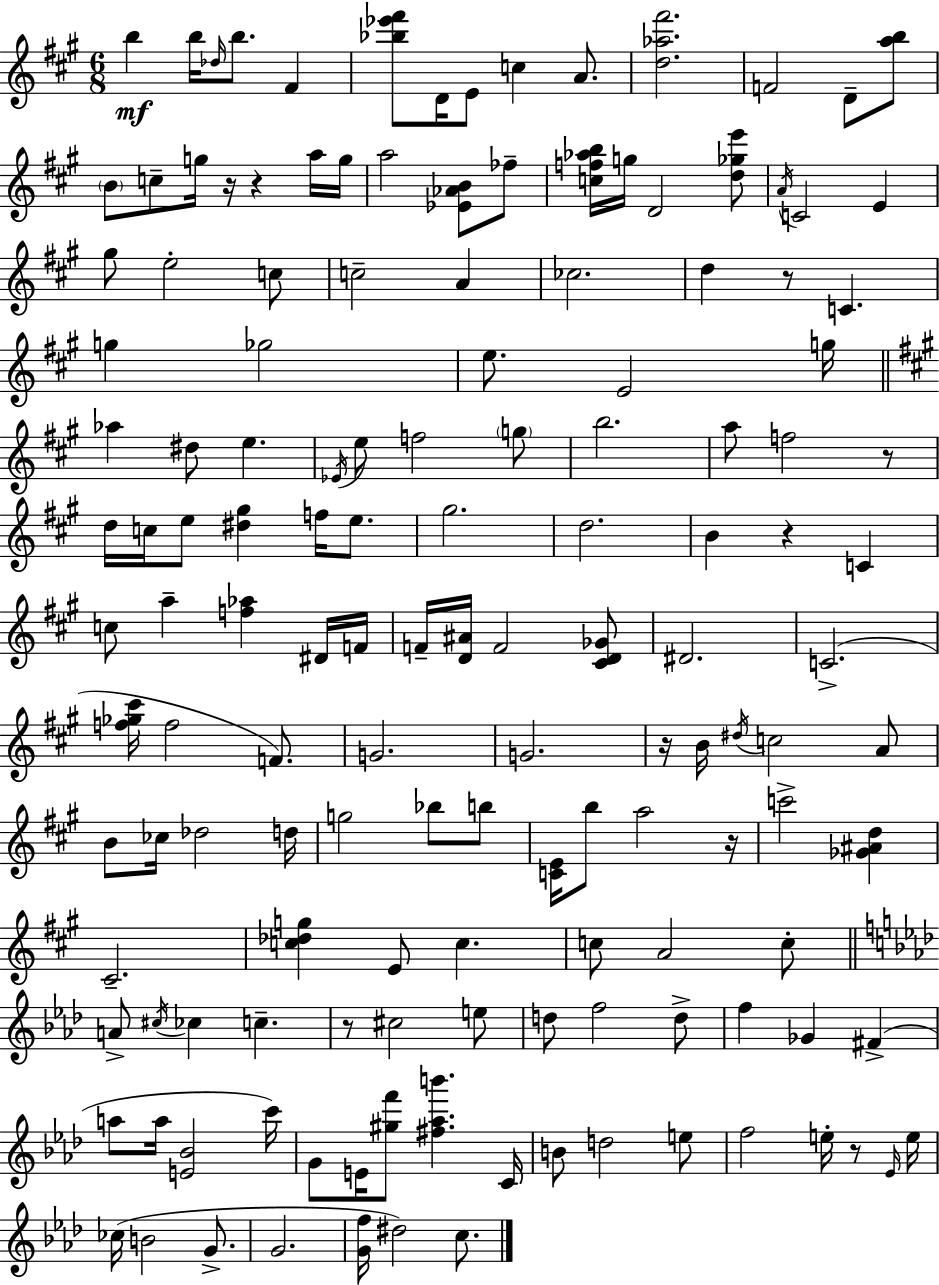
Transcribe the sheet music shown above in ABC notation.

X:1
T:
M:6/8
L:1/8
K:A
!mf!b2 b/2 {_d/2} b3/2 F2 | [_b_e'f'] D/2 =E =c2 A3/2 | [d_af']6 | =F4 !tenuto!D [ab] |
B !tenuto!=c =g/2 z/2 z2 a/2 =g/2 | a4 [_E_AB] !tenuto!_f | [=c=f_ab]/2 =g/2 D4 [d_ge'] | {/A/2} =C4 E2 |
g .e4 =c | !tenuto!=c4 A2 | _c6 | d2 z =C3 |
=g2 _g4 | e3/2 E4 =g/2 ||
K:A
_a2 ^d e3 | {/_E/2} =e =f4 =g | b6 | a =f4 z |
d/2 =c/2 e [^dg]2 =f/2 e3/2 | g6 | d6 | B2 z2 =C2 |
=c !tenuto!a2 [=f_a]2 ^D/2 =F/2 | !tenuto!=F/2 [D^A]/2 =F4 [CD_G] | ^D6 | (!accent!=C6 |
[=f_gc']/2 =f4 =F3/2) | =G6 | =G6 | z/2 B/2 {/^d/2} =c4 A |
B _c/2 _d4 =d/2 | =g4 _b =b | [=CE]/2 b a4 z/2 | !accent!=c'4 [_G^Ad]2 |
!tenuto!C6 | [=c_d=g]2 E =c3 | =c A4 .=c ||
K:Fm
!accent!=A {/^c/2} _c2 !tenuto!=c3 | z ^c4 =e | =d f4 !accent!=d | f2 _G2 (!accent!^F2 |
=a =a/2 [=EB]4 c'/2) | G =E/2 [^gf'] [^fa=b']3 C/2 | =B =d4 =e | f4 .=e/2 z {_E/2} =e/2 |
(_c/2 =B4 !accent!G3/2 | G6 | [Gf]/2 ^d4) c3/2 |]